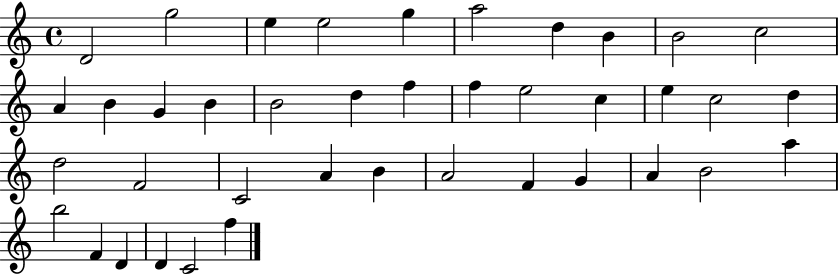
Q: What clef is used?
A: treble